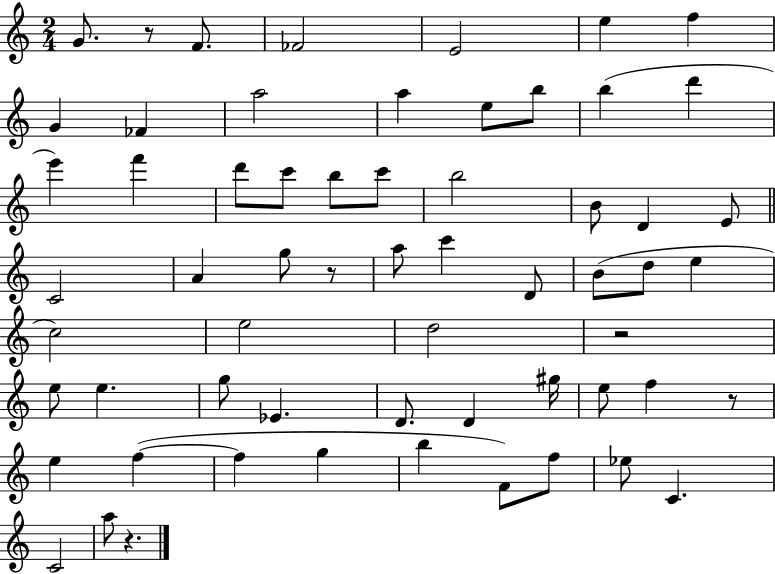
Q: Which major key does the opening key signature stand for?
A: C major